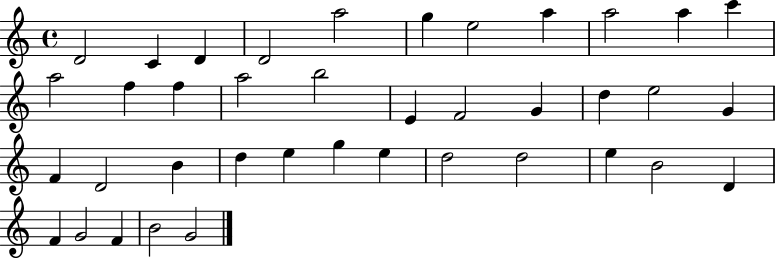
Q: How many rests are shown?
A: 0